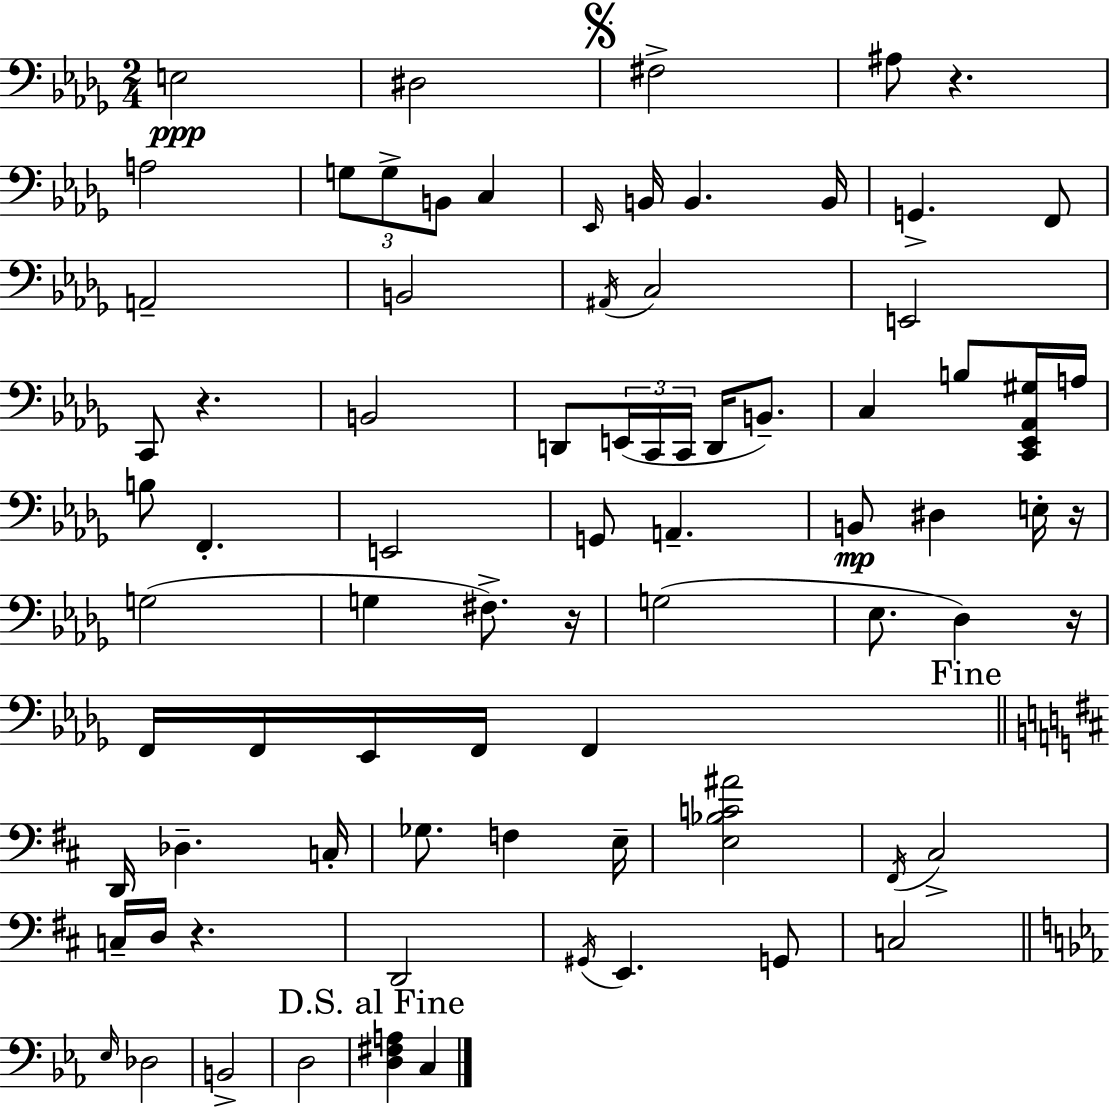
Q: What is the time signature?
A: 2/4